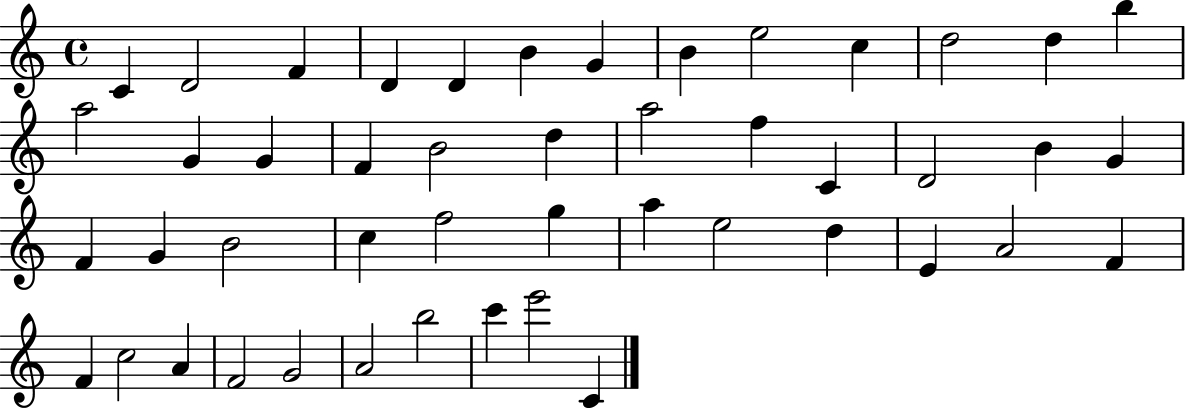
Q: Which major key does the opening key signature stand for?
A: C major